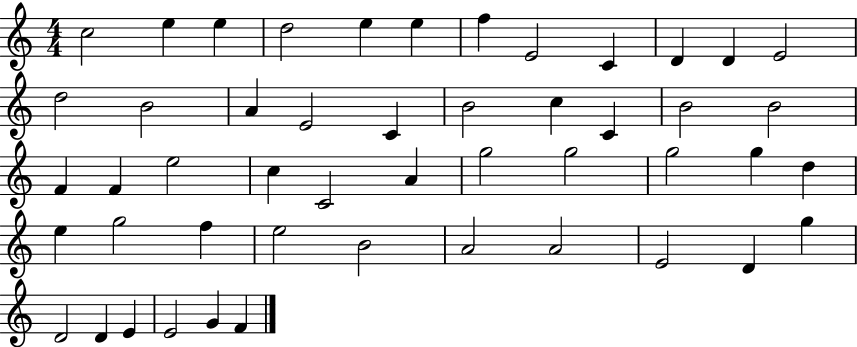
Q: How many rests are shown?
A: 0